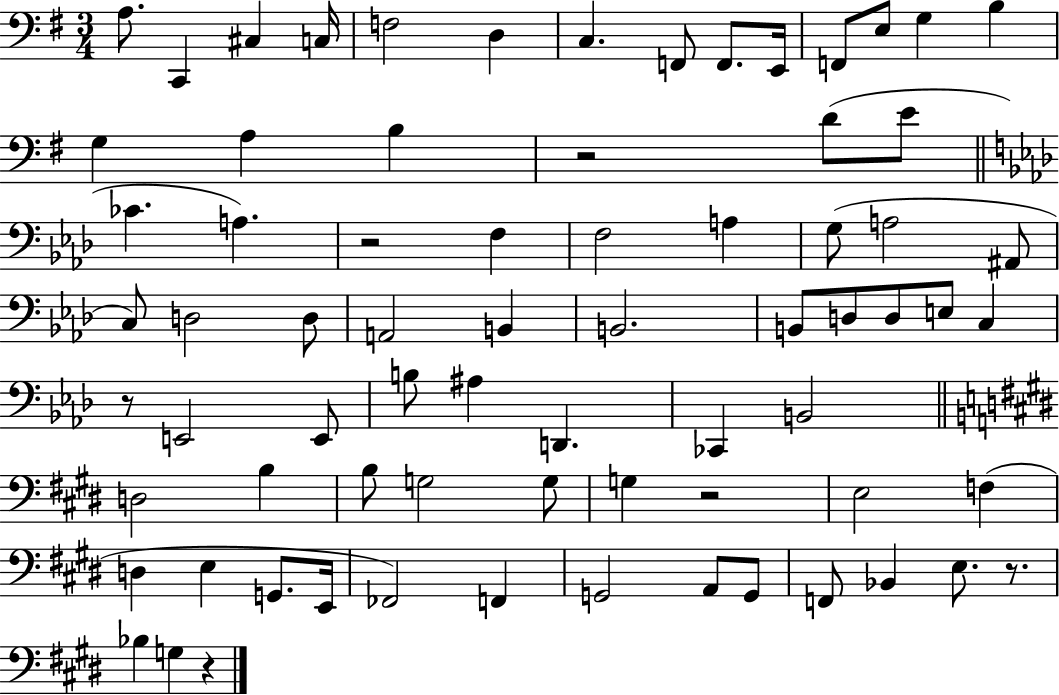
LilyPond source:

{
  \clef bass
  \numericTimeSignature
  \time 3/4
  \key g \major
  a8. c,4 cis4 c16 | f2 d4 | c4. f,8 f,8. e,16 | f,8 e8 g4 b4 | \break g4 a4 b4 | r2 d'8( e'8 | \bar "||" \break \key aes \major ces'4. a4.) | r2 f4 | f2 a4 | g8( a2 ais,8 | \break c8) d2 d8 | a,2 b,4 | b,2. | b,8 d8 d8 e8 c4 | \break r8 e,2 e,8 | b8 ais4 d,4. | ces,4 b,2 | \bar "||" \break \key e \major d2 b4 | b8 g2 g8 | g4 r2 | e2 f4( | \break d4 e4 g,8. e,16 | fes,2) f,4 | g,2 a,8 g,8 | f,8 bes,4 e8. r8. | \break bes4 g4 r4 | \bar "|."
}